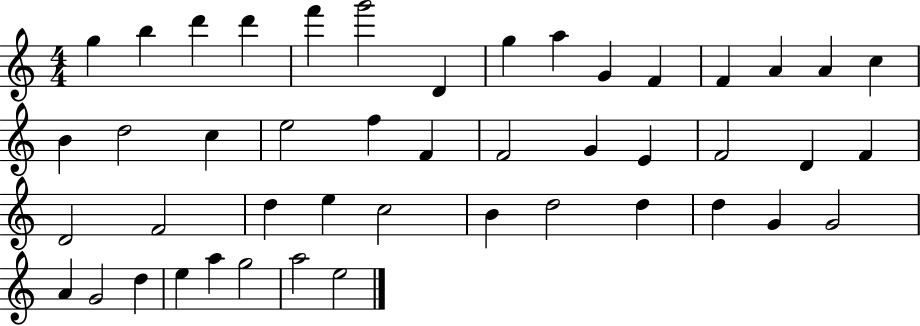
{
  \clef treble
  \numericTimeSignature
  \time 4/4
  \key c \major
  g''4 b''4 d'''4 d'''4 | f'''4 g'''2 d'4 | g''4 a''4 g'4 f'4 | f'4 a'4 a'4 c''4 | \break b'4 d''2 c''4 | e''2 f''4 f'4 | f'2 g'4 e'4 | f'2 d'4 f'4 | \break d'2 f'2 | d''4 e''4 c''2 | b'4 d''2 d''4 | d''4 g'4 g'2 | \break a'4 g'2 d''4 | e''4 a''4 g''2 | a''2 e''2 | \bar "|."
}